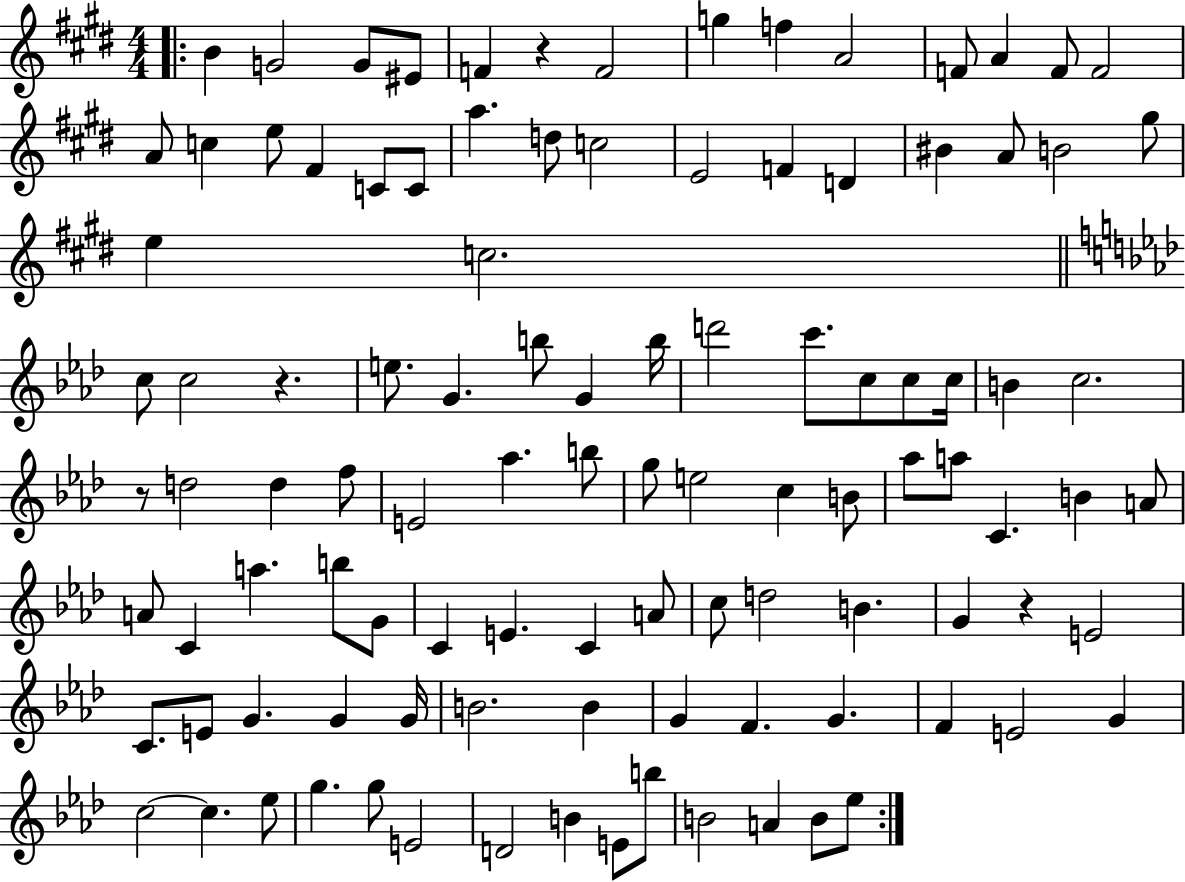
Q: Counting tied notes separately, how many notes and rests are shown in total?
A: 105